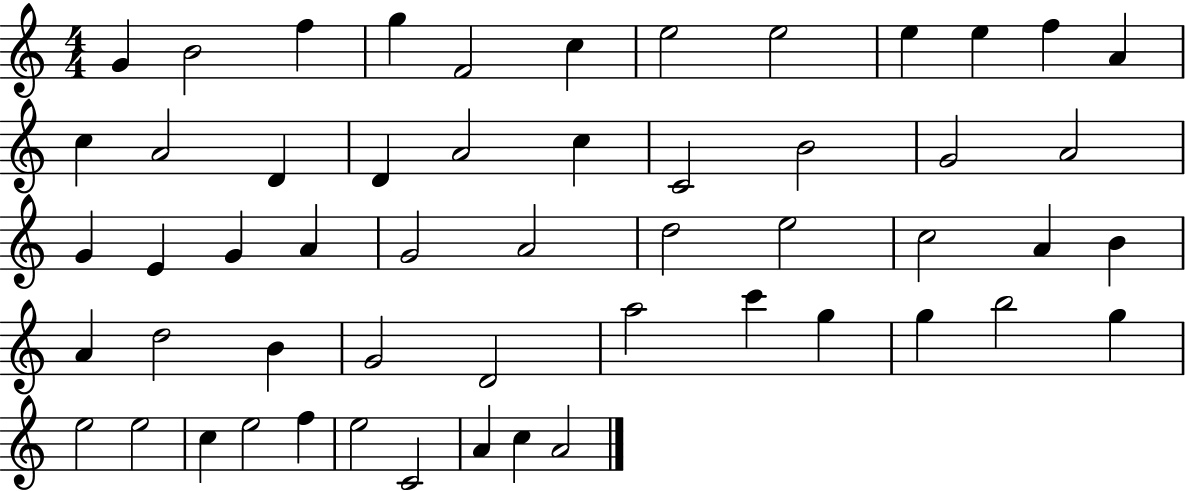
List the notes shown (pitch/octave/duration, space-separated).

G4/q B4/h F5/q G5/q F4/h C5/q E5/h E5/h E5/q E5/q F5/q A4/q C5/q A4/h D4/q D4/q A4/h C5/q C4/h B4/h G4/h A4/h G4/q E4/q G4/q A4/q G4/h A4/h D5/h E5/h C5/h A4/q B4/q A4/q D5/h B4/q G4/h D4/h A5/h C6/q G5/q G5/q B5/h G5/q E5/h E5/h C5/q E5/h F5/q E5/h C4/h A4/q C5/q A4/h